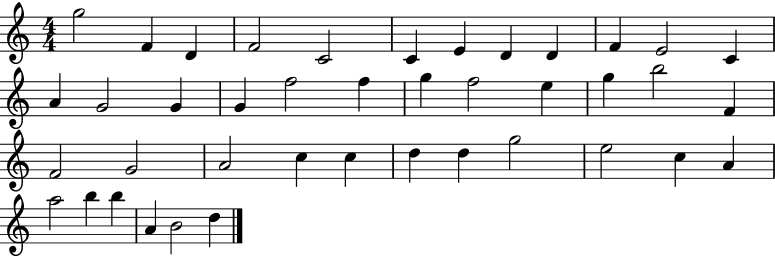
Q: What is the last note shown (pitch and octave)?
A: D5